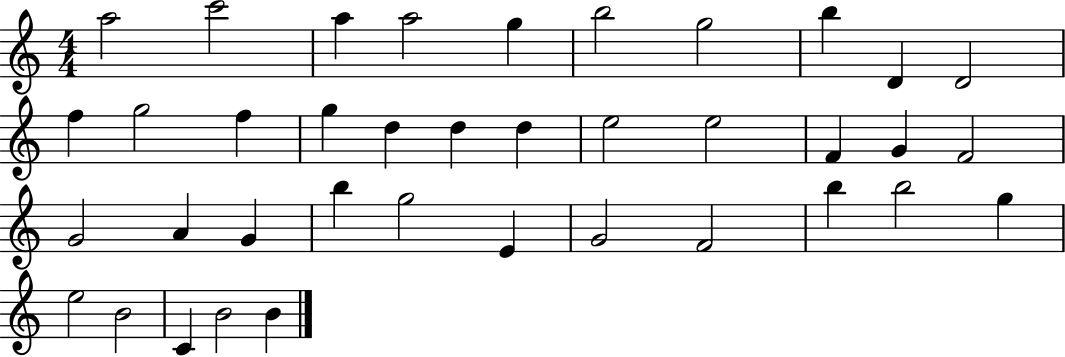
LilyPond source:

{
  \clef treble
  \numericTimeSignature
  \time 4/4
  \key c \major
  a''2 c'''2 | a''4 a''2 g''4 | b''2 g''2 | b''4 d'4 d'2 | \break f''4 g''2 f''4 | g''4 d''4 d''4 d''4 | e''2 e''2 | f'4 g'4 f'2 | \break g'2 a'4 g'4 | b''4 g''2 e'4 | g'2 f'2 | b''4 b''2 g''4 | \break e''2 b'2 | c'4 b'2 b'4 | \bar "|."
}